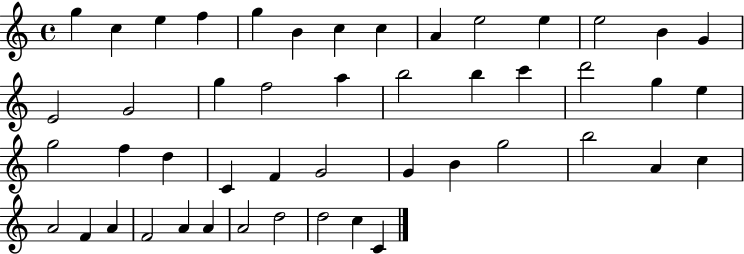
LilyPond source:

{
  \clef treble
  \time 4/4
  \defaultTimeSignature
  \key c \major
  g''4 c''4 e''4 f''4 | g''4 b'4 c''4 c''4 | a'4 e''2 e''4 | e''2 b'4 g'4 | \break e'2 g'2 | g''4 f''2 a''4 | b''2 b''4 c'''4 | d'''2 g''4 e''4 | \break g''2 f''4 d''4 | c'4 f'4 g'2 | g'4 b'4 g''2 | b''2 a'4 c''4 | \break a'2 f'4 a'4 | f'2 a'4 a'4 | a'2 d''2 | d''2 c''4 c'4 | \break \bar "|."
}